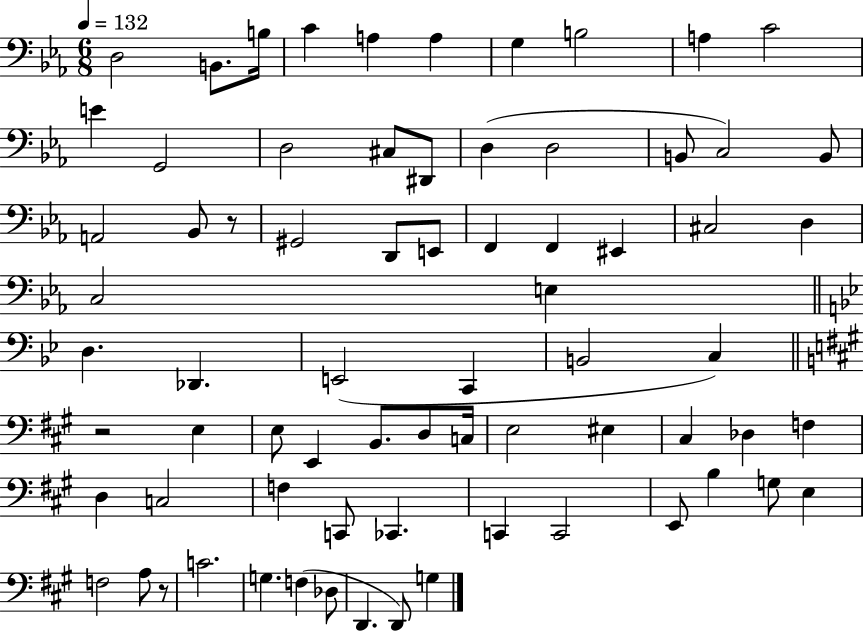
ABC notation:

X:1
T:
M:6/8
L:1/8
Q:1/4=132
K:Eb clef=bass
D,4 =B,,3/2 =B,/2 | C2 =A,2 =A,2 | G,2 =B,4 | =A,2 C4 |
=E2 G,,4 | D,4 ^C, ^D,, | (D,2 D,4 | =B,, C,4) =B,, |
=A,,4 B,, z | ^G,,4 D,, =E,, | F,,2 F,,2 ^E,,2 | ^C,4 D,2 |
C,4 =E,2 ||
K:Gm clef=bass
D,3 _D,,3 | (=E,,4 C,,2 | =B,,4 C,2) ||
K:A clef=bass
z4 E,2 | E, E,,2 B,,3/2 D, =C,/2 | E,4 ^E,2 | C,2 _D,2 =F,2 |
D,2 =C,4 | =F,2 =C,, _C,,3 | =C,,2 =C,,4 | E,, B,2 =G, E,2 |
=F,4 A, z | =C6 | =G,3 (=F,2 _D, | D,,3 D,,) =G,2 |]